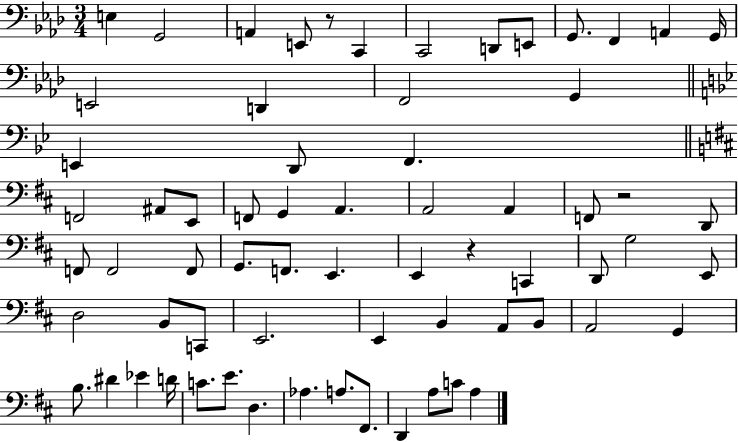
{
  \clef bass
  \numericTimeSignature
  \time 3/4
  \key aes \major
  e4 g,2 | a,4 e,8 r8 c,4 | c,2 d,8 e,8 | g,8. f,4 a,4 g,16 | \break e,2 d,4 | f,2 g,4 | \bar "||" \break \key bes \major e,4 d,8 f,4. | \bar "||" \break \key d \major f,2 ais,8 e,8 | f,8 g,4 a,4. | a,2 a,4 | f,8 r2 d,8 | \break f,8 f,2 f,8 | g,8. f,8. e,4. | e,4 r4 c,4 | d,8 g2 e,8 | \break d2 b,8 c,8 | e,2. | e,4 b,4 a,8 b,8 | a,2 g,4 | \break b8. dis'4 ees'4 d'16 | c'8. e'8. d4. | aes4. a8. fis,8. | d,4 a8 c'8 a4 | \break \bar "|."
}